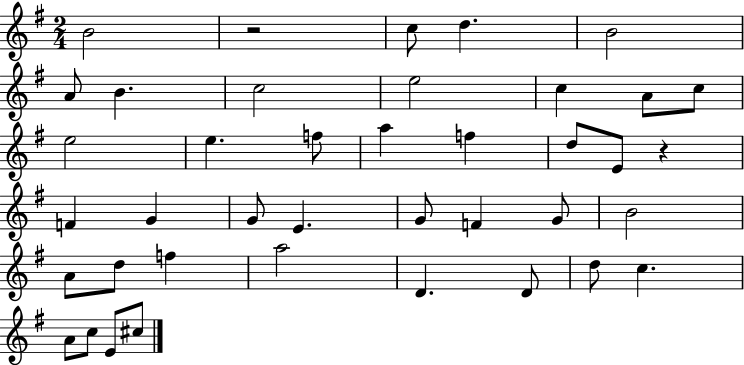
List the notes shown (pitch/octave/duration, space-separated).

B4/h R/h C5/e D5/q. B4/h A4/e B4/q. C5/h E5/h C5/q A4/e C5/e E5/h E5/q. F5/e A5/q F5/q D5/e E4/e R/q F4/q G4/q G4/e E4/q. G4/e F4/q G4/e B4/h A4/e D5/e F5/q A5/h D4/q. D4/e D5/e C5/q. A4/e C5/e E4/e C#5/e